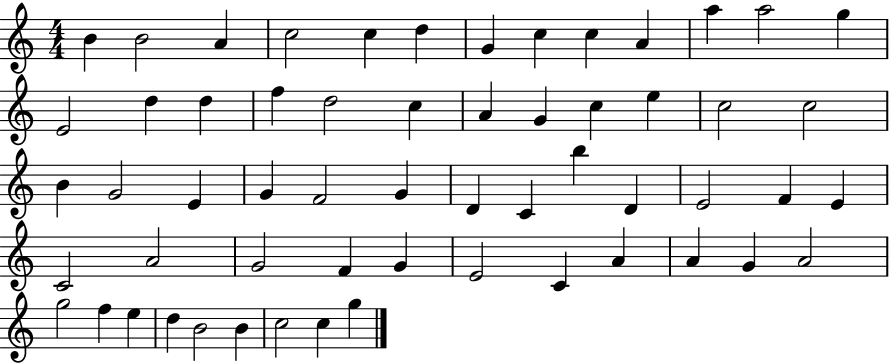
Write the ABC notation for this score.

X:1
T:
M:4/4
L:1/8
K:C
B2 B4 A2 | c4 c2 d2 | G2 c2 c2 A2 | a2 a4 g2 |
E4 d2 d2 | f2 d4 c2 | A2 G2 c2 e2 | c4 c4 |
B2 G4 E2 | G2 F4 G2 | D2 C2 b2 D2 | E4 F2 E2 |
C4 A4 | G4 F2 G2 | E4 C2 A2 | A2 G2 A4 |
g4 f2 e2 | d2 B4 B2 | c4 c2 g2 |]